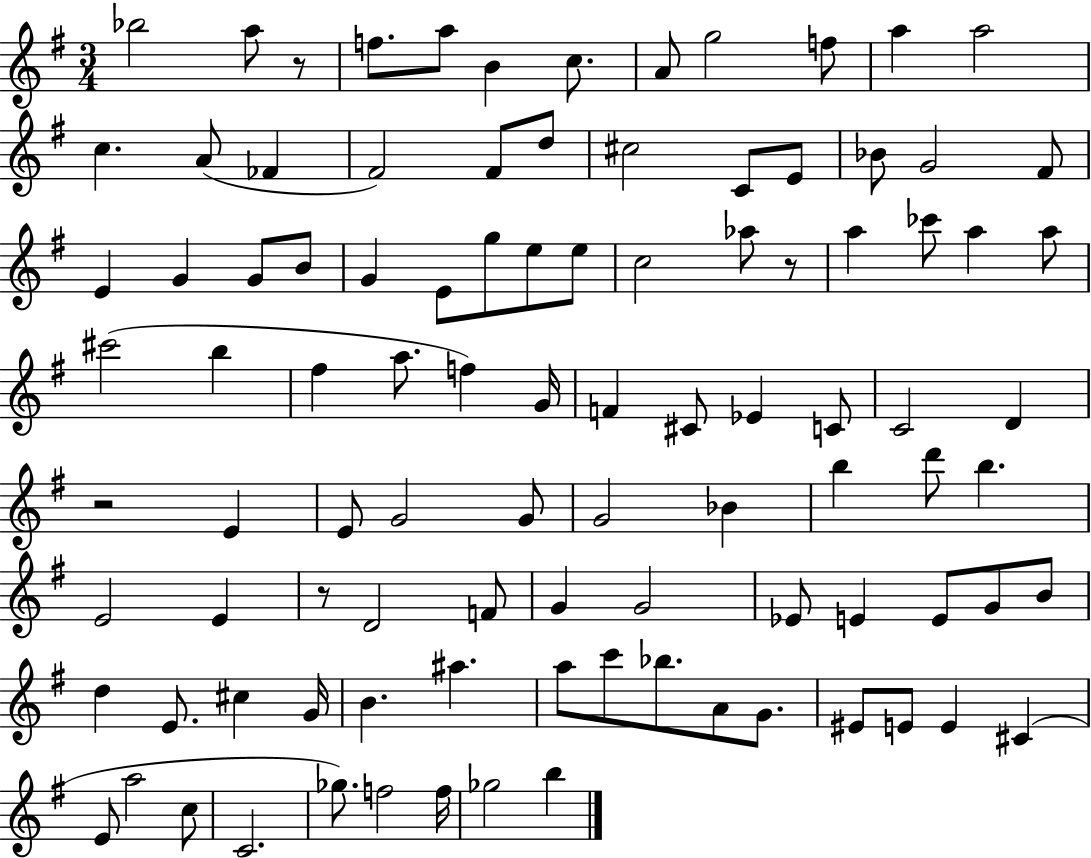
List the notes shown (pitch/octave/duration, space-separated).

Bb5/h A5/e R/e F5/e. A5/e B4/q C5/e. A4/e G5/h F5/e A5/q A5/h C5/q. A4/e Fb4/q F#4/h F#4/e D5/e C#5/h C4/e E4/e Bb4/e G4/h F#4/e E4/q G4/q G4/e B4/e G4/q E4/e G5/e E5/e E5/e C5/h Ab5/e R/e A5/q Cb6/e A5/q A5/e C#6/h B5/q F#5/q A5/e. F5/q G4/s F4/q C#4/e Eb4/q C4/e C4/h D4/q R/h E4/q E4/e G4/h G4/e G4/h Bb4/q B5/q D6/e B5/q. E4/h E4/q R/e D4/h F4/e G4/q G4/h Eb4/e E4/q E4/e G4/e B4/e D5/q E4/e. C#5/q G4/s B4/q. A#5/q. A5/e C6/e Bb5/e. A4/e G4/e. E#4/e E4/e E4/q C#4/q E4/e A5/h C5/e C4/h. Gb5/e. F5/h F5/s Gb5/h B5/q